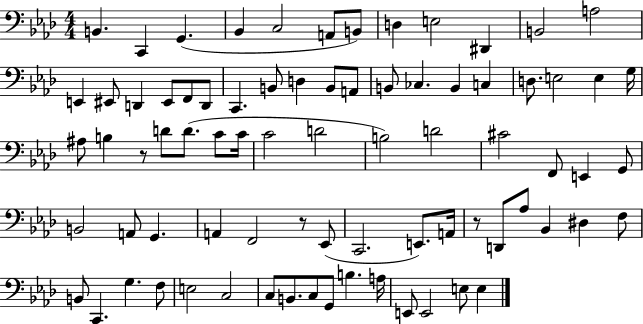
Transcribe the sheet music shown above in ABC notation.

X:1
T:
M:4/4
L:1/8
K:Ab clef=bass
=B,,3 C,,2 (G,,3 | B,,2 C,4 =A,, =B,,) | =D,2 =E,4 ^D,,2 | =B,,4 =A,4 |
=E,,2 ^E,, =D,,2 ^E,, F,, =D,, | C,,3 =B,, =D,2 =B,, =A,, | =B,, _C,3 =B,,2 =C,2 | =D,3/2 =E,4 =E,2 G,/2 |
^A, =B,2 z =D (=D3/2 C C/2 | C4 =D4 | =B,4) =D4 | ^C4 F,, =E,,2 G,, |
=B,,4 =A,, G,,3 | =A,,2 F,,4 z (E,, | C,,6 =E,,3/2) =A,,/2 | z =D,, A, B,,2 ^D,2 F, |
=B,, C,,3 G,3 F, | =E,4 C,4 | C, =B,,3/2 C, G,, =B,3 =A,/2 | =E,, =E,,4 =E, =E,2 |]